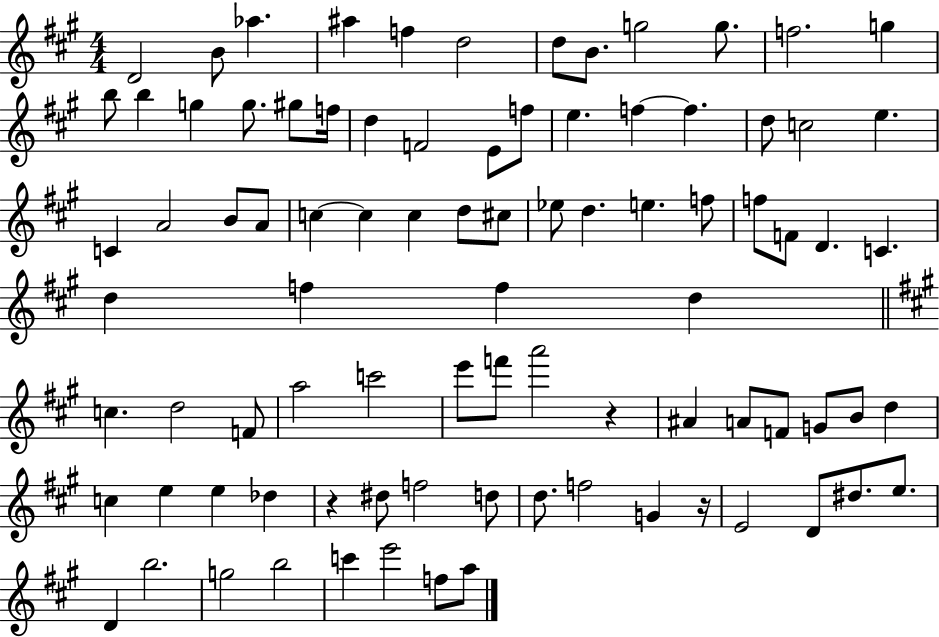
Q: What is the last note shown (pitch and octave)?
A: A5